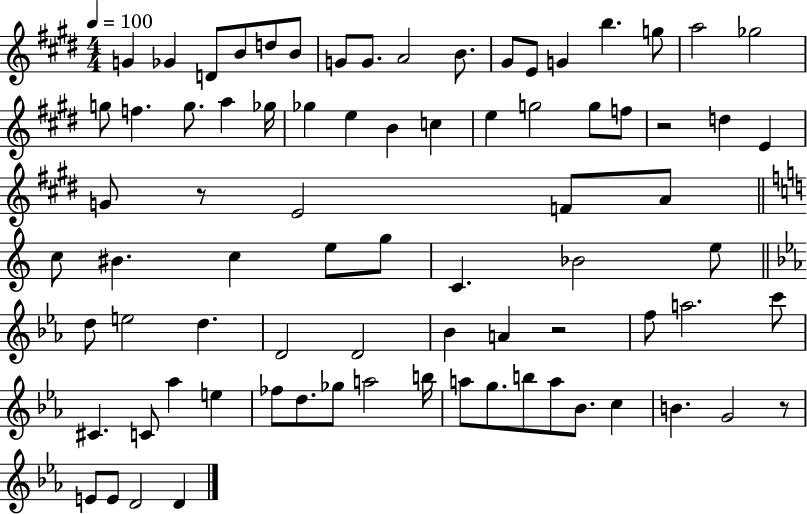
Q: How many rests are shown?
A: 4